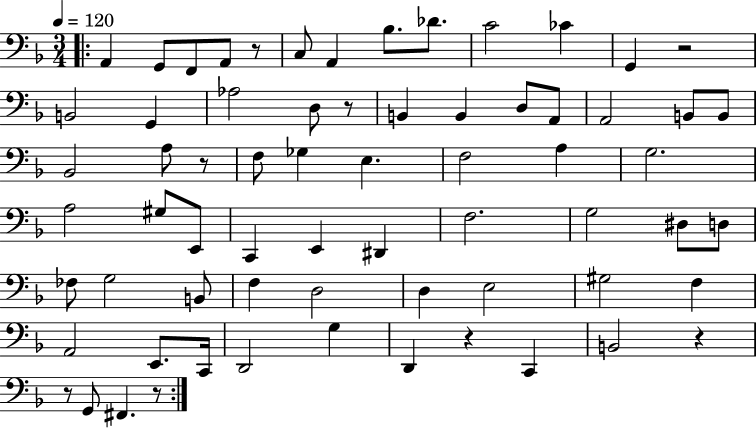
X:1
T:
M:3/4
L:1/8
Q:1/4=120
K:F clef=bass
|: A,,2 G,, F,, A,, z | C, A,,2 B,3/2 _D3/2 | C4 _C2 | G,,2 z4 |
=B,,4 G,,2 | _A,4 D, z | =B,,2 =B,,2 D, A,, | A,,4 =B,, =B,, |
B,,4 A, z | F, _G,2 E,3 | F,4 A,2 | G,6 |
A,4 ^G, E,, | C,,2 E,,2 ^D,,2 | F,6 | G,4 ^D, =D, |
_F, G,4 =B,, | F,2 D,4 | D,2 E,4 | ^G,4 F,2 |
A,,4 E,,3/2 C,,/2 | D,,4 G,2 | D,,2 z2 C,,2 | =B,,4 z2 |
z G,, ^F,,3 z :|